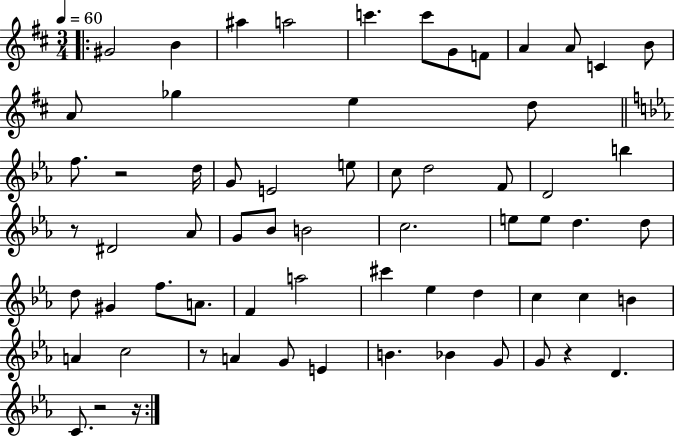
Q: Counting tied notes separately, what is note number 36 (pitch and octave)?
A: D5